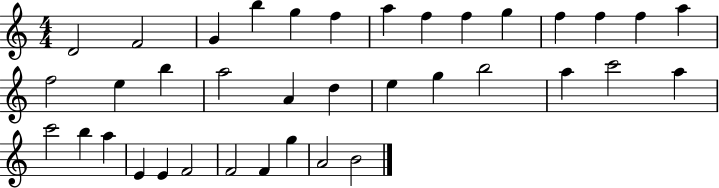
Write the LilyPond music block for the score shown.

{
  \clef treble
  \numericTimeSignature
  \time 4/4
  \key c \major
  d'2 f'2 | g'4 b''4 g''4 f''4 | a''4 f''4 f''4 g''4 | f''4 f''4 f''4 a''4 | \break f''2 e''4 b''4 | a''2 a'4 d''4 | e''4 g''4 b''2 | a''4 c'''2 a''4 | \break c'''2 b''4 a''4 | e'4 e'4 f'2 | f'2 f'4 g''4 | a'2 b'2 | \break \bar "|."
}